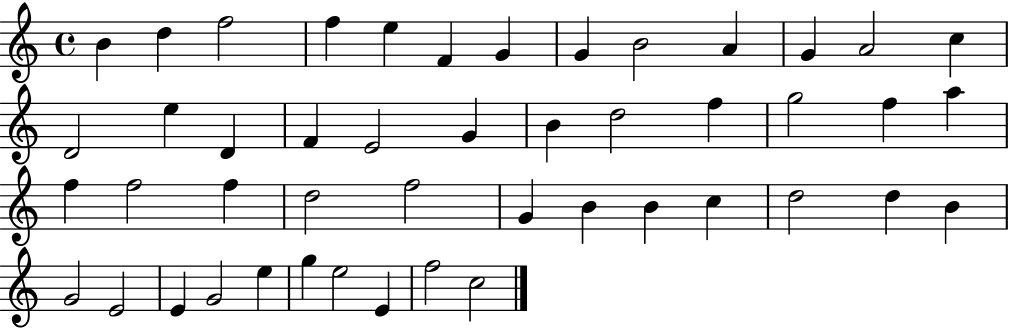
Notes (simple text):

B4/q D5/q F5/h F5/q E5/q F4/q G4/q G4/q B4/h A4/q G4/q A4/h C5/q D4/h E5/q D4/q F4/q E4/h G4/q B4/q D5/h F5/q G5/h F5/q A5/q F5/q F5/h F5/q D5/h F5/h G4/q B4/q B4/q C5/q D5/h D5/q B4/q G4/h E4/h E4/q G4/h E5/q G5/q E5/h E4/q F5/h C5/h